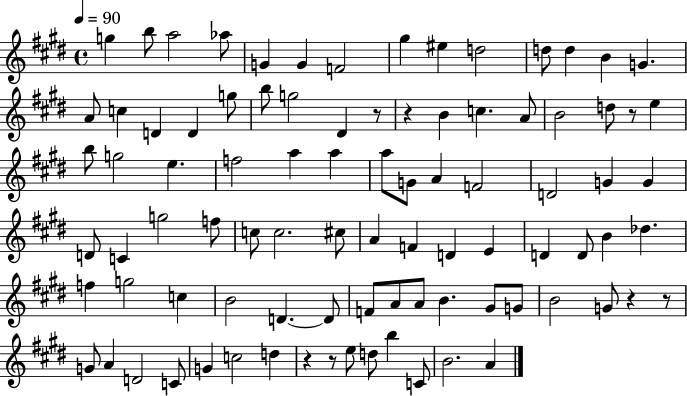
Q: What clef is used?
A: treble